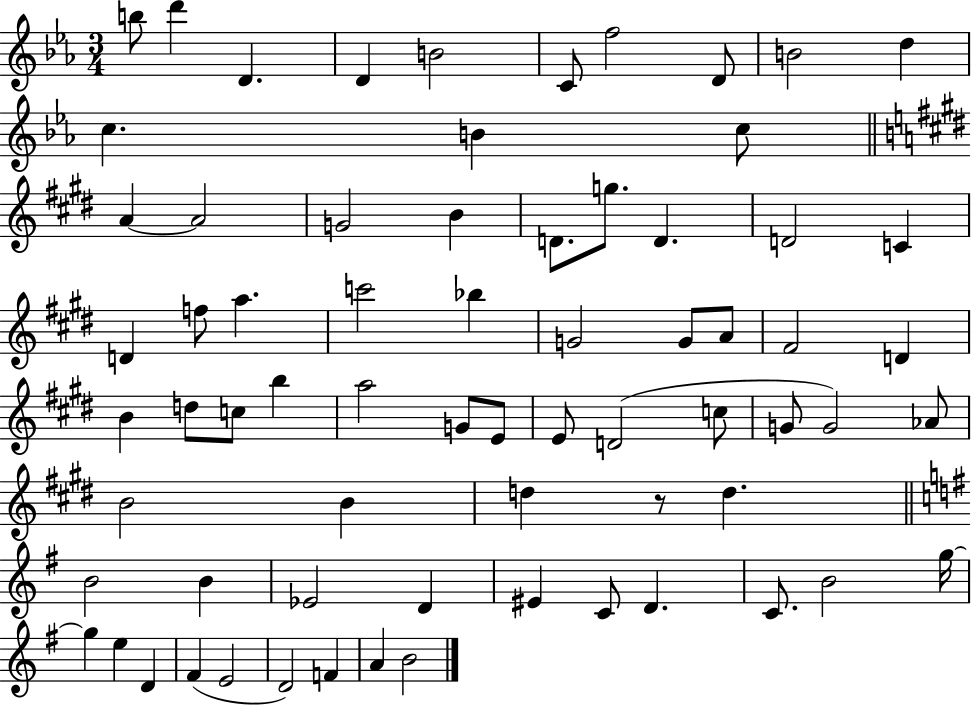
X:1
T:
M:3/4
L:1/8
K:Eb
=b d'2 D3 | D2 =B4 | C f4 D | =B4 d2 |
c3 =B2 c ||
K:E
A2- A4 | =G4 B2 | =D3/2 =g3/2 =D3 | =D4 =C2 |
=D2 =f a3 | =c'4 _b2 | =G4 =G A | F4 =D2 |
B2 =d =c b2 | a4 =G E | E (=D4 =c | =G =G4) _A |
B4 B2 | =d2 z =d3 ||
K:G
B4 B2 | _E4 D2 | ^E2 C D3 | C3/2 B4 g/2- |
g2 e2 D2 | (F2 E4 | D4) =F2 | A2 B4 |]